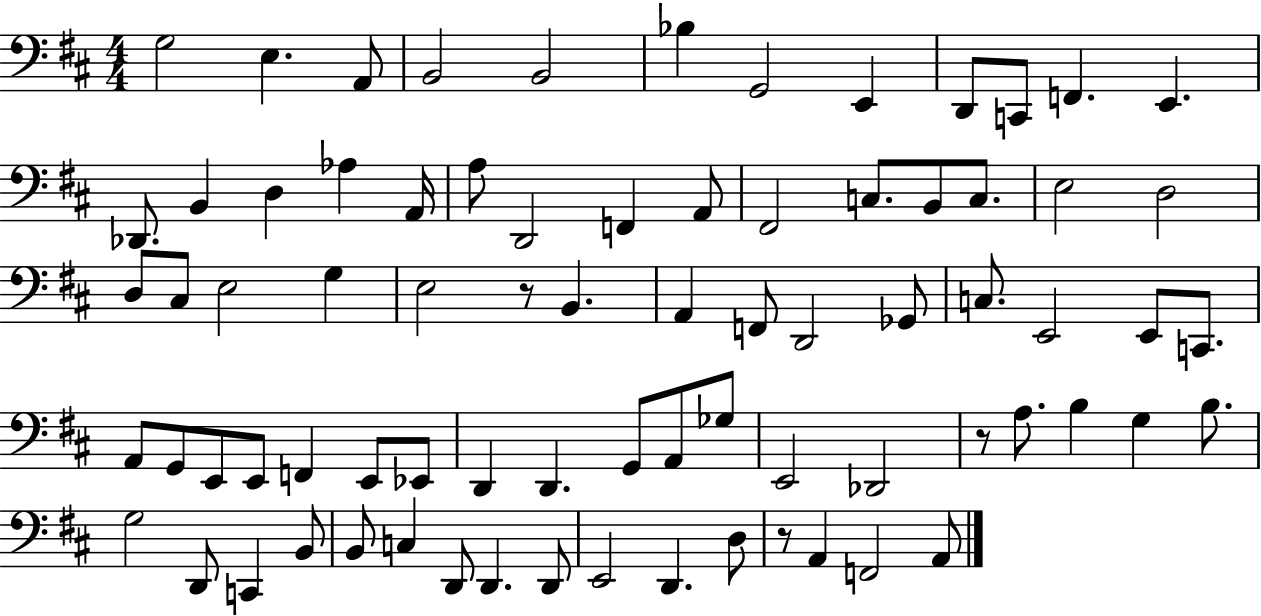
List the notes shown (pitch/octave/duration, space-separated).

G3/h E3/q. A2/e B2/h B2/h Bb3/q G2/h E2/q D2/e C2/e F2/q. E2/q. Db2/e. B2/q D3/q Ab3/q A2/s A3/e D2/h F2/q A2/e F#2/h C3/e. B2/e C3/e. E3/h D3/h D3/e C#3/e E3/h G3/q E3/h R/e B2/q. A2/q F2/e D2/h Gb2/e C3/e. E2/h E2/e C2/e. A2/e G2/e E2/e E2/e F2/q E2/e Eb2/e D2/q D2/q. G2/e A2/e Gb3/e E2/h Db2/h R/e A3/e. B3/q G3/q B3/e. G3/h D2/e C2/q B2/e B2/e C3/q D2/e D2/q. D2/e E2/h D2/q. D3/e R/e A2/q F2/h A2/e